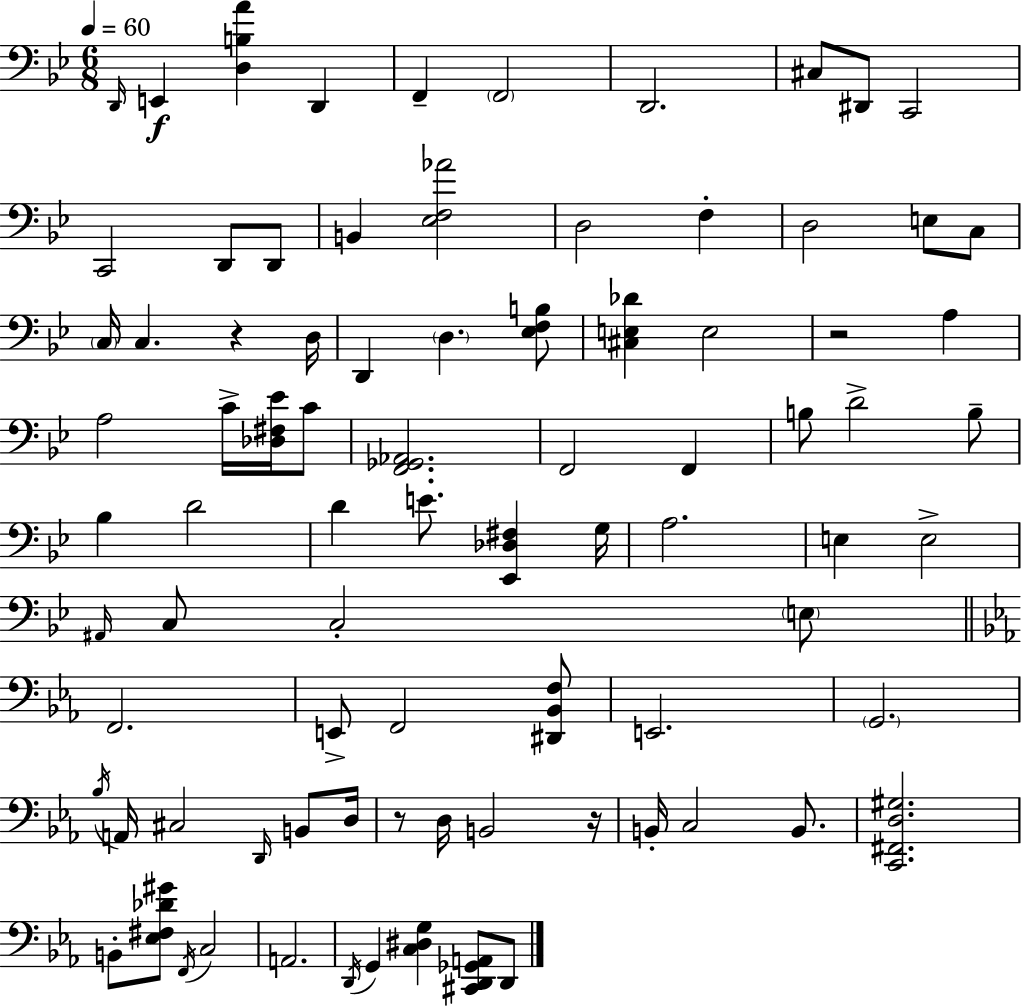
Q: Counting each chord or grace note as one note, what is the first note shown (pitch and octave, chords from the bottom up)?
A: D2